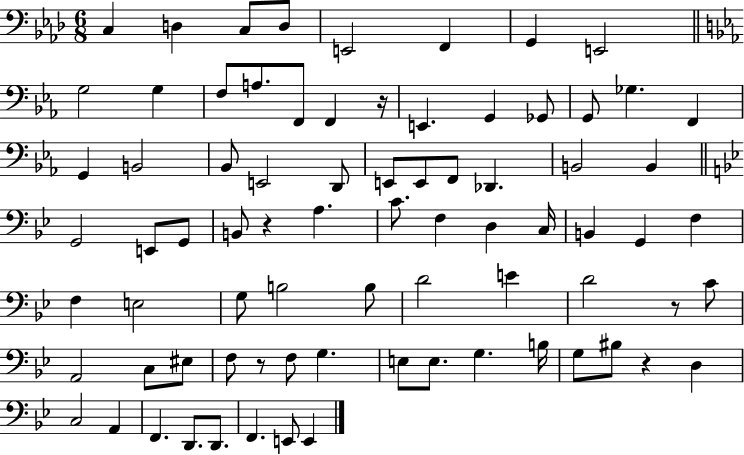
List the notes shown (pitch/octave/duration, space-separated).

C3/q D3/q C3/e D3/e E2/h F2/q G2/q E2/h G3/h G3/q F3/e A3/e. F2/e F2/q R/s E2/q. G2/q Gb2/e G2/e Gb3/q. F2/q G2/q B2/h Bb2/e E2/h D2/e E2/e E2/e F2/e Db2/q. B2/h B2/q G2/h E2/e G2/e B2/e R/q A3/q. C4/e. F3/q D3/q C3/s B2/q G2/q F3/q F3/q E3/h G3/e B3/h B3/e D4/h E4/q D4/h R/e C4/e A2/h C3/e E#3/e F3/e R/e F3/e G3/q. E3/e E3/e. G3/q. B3/s G3/e B#3/e R/q D3/q C3/h A2/q F2/q. D2/e. D2/e. F2/q. E2/e E2/q